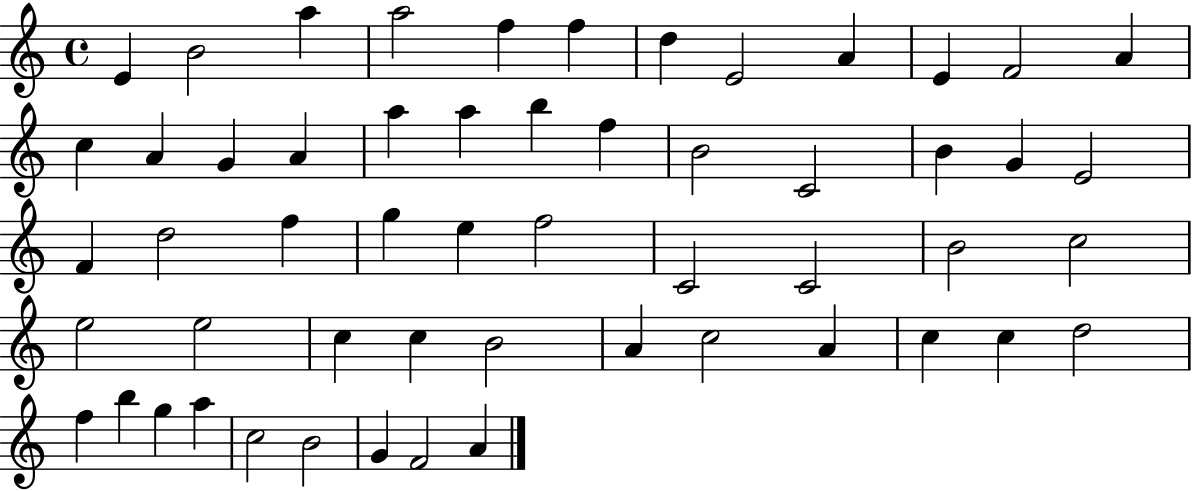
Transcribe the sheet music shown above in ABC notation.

X:1
T:
M:C
L:1/8
K:C
E2 B4 a2 | a4 f2 f2 | d2 E4 A2 | E2 F4 A2 |
c2 A2 G2 A2 | a2 a2 b2 f2 | B4 C4 | B2 G2 E4 |
F2 d4 f2 | g2 e2 f4 | C4 C4 | B4 c4 |
e4 e4 | c2 c2 B4 | A2 c4 A2 | c2 c2 d4 |
f2 b2 g2 a2 | c4 B4 | G2 F4 A2 |]